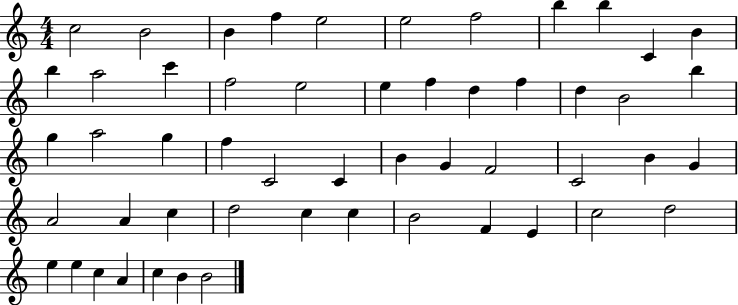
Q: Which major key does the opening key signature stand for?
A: C major